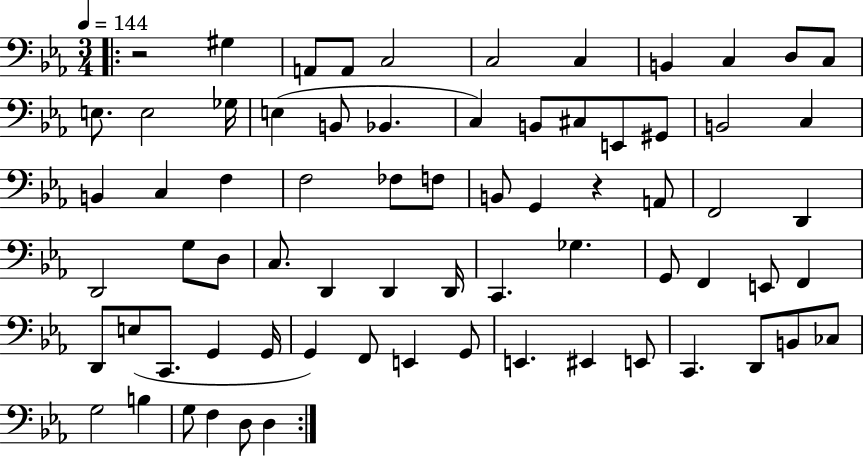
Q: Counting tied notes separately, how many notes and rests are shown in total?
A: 71